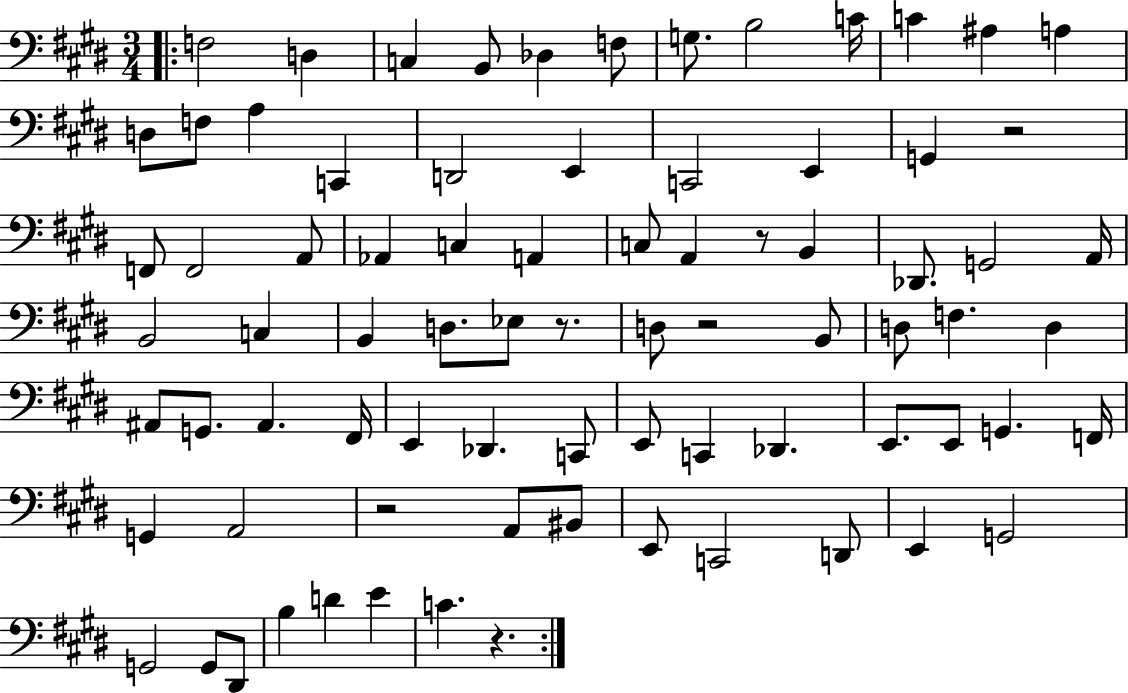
{
  \clef bass
  \numericTimeSignature
  \time 3/4
  \key e \major
  \repeat volta 2 { \bar ".|:" f2 d4 | c4 b,8 des4 f8 | g8. b2 c'16 | c'4 ais4 a4 | \break d8 f8 a4 c,4 | d,2 e,4 | c,2 e,4 | g,4 r2 | \break f,8 f,2 a,8 | aes,4 c4 a,4 | c8 a,4 r8 b,4 | des,8. g,2 a,16 | \break b,2 c4 | b,4 d8. ees8 r8. | d8 r2 b,8 | d8 f4. d4 | \break ais,8 g,8. ais,4. fis,16 | e,4 des,4. c,8 | e,8 c,4 des,4. | e,8. e,8 g,4. f,16 | \break g,4 a,2 | r2 a,8 bis,8 | e,8 c,2 d,8 | e,4 g,2 | \break g,2 g,8 dis,8 | b4 d'4 e'4 | c'4. r4. | }
}